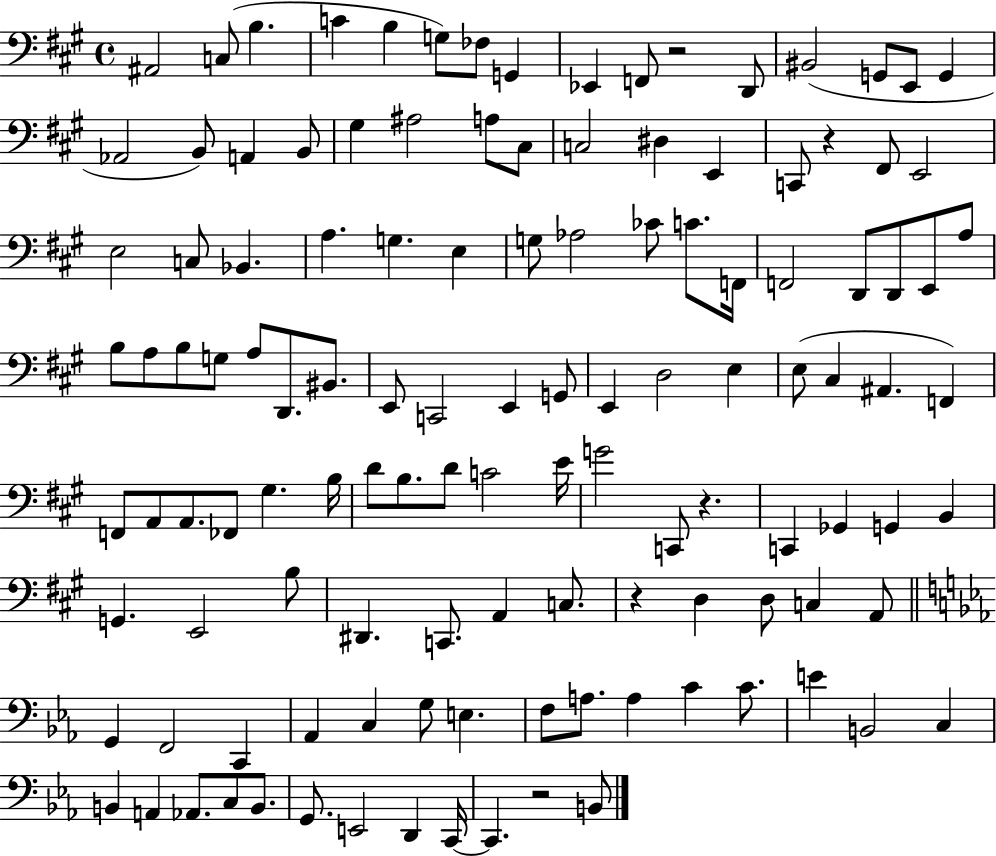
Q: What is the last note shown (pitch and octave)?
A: B2